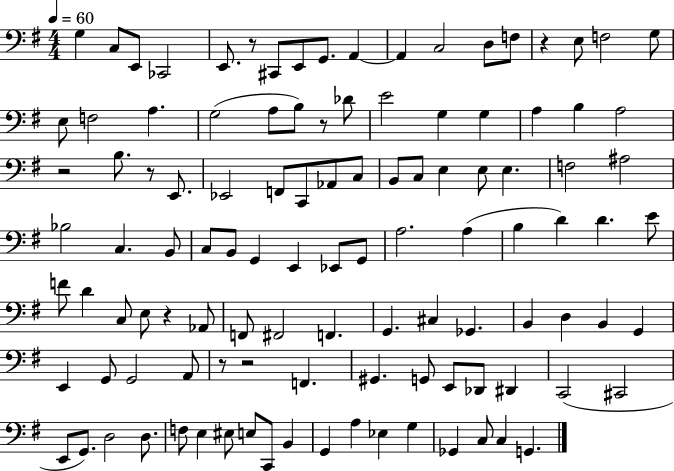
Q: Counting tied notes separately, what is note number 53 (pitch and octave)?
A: A3